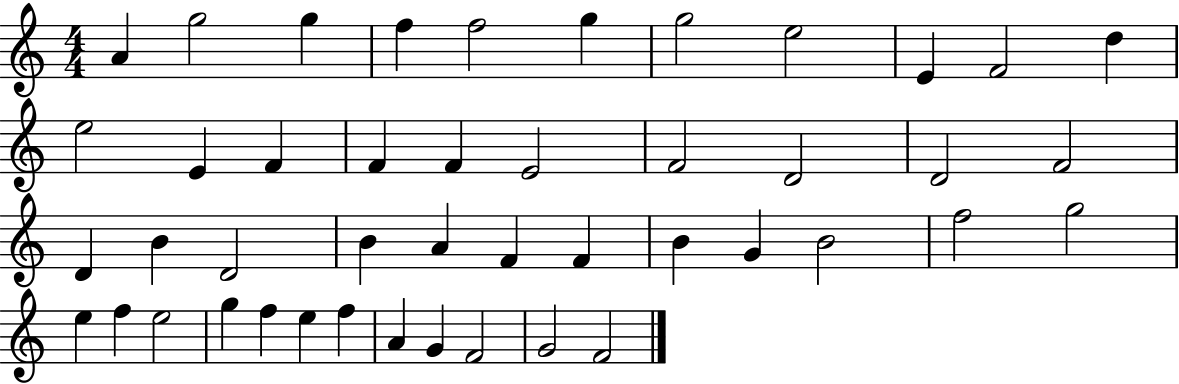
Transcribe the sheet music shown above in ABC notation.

X:1
T:
M:4/4
L:1/8
K:C
A2 g4 g2 | f2 f4 g2 | g4 e4 | E2 F4 d2 |
e4 E2 F2 | F2 F2 E4 | F4 D4 | D4 F4 |
D2 B2 D4 | B2 A2 F2 F2 | B2 G2 B4 | f4 g4 |
e2 f2 e4 | g2 f2 e2 f2 | A2 G2 F4 | G4 F4 |]